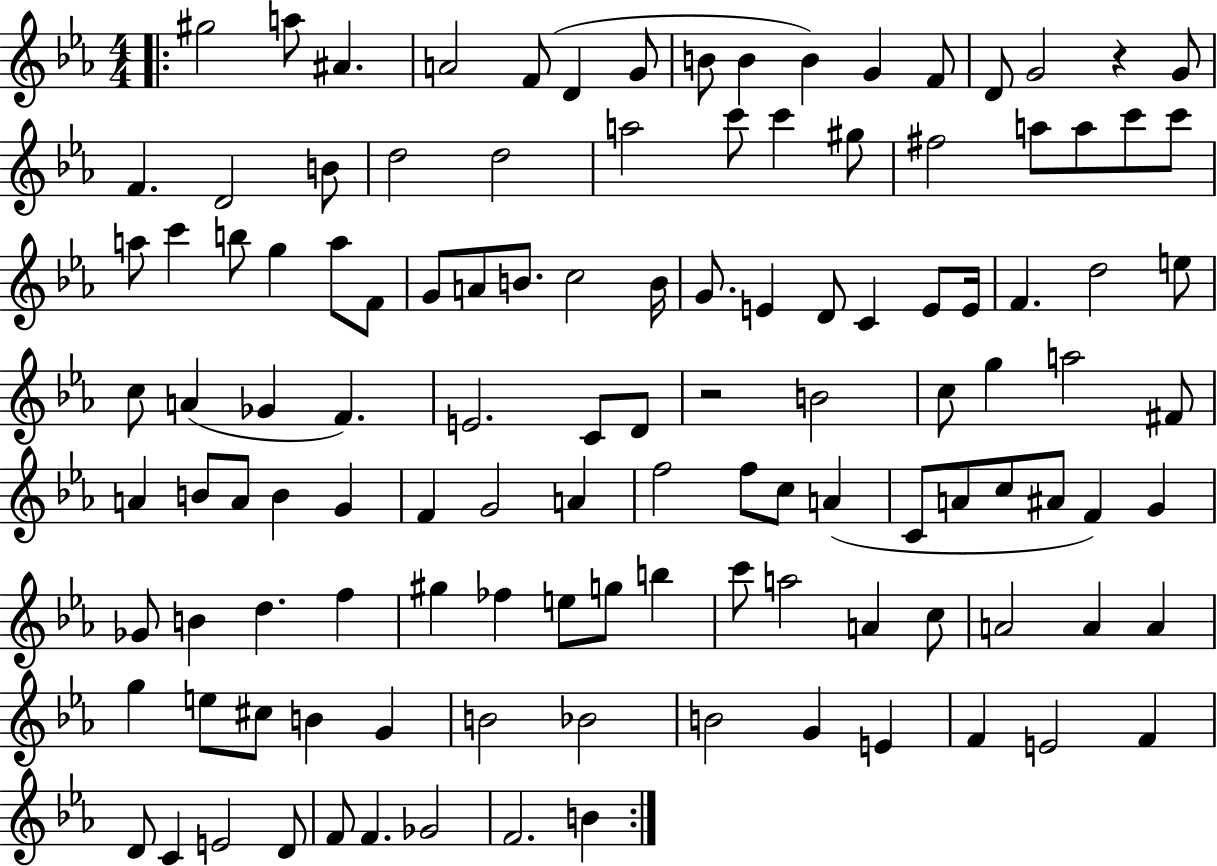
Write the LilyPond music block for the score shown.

{
  \clef treble
  \numericTimeSignature
  \time 4/4
  \key ees \major
  \repeat volta 2 { \bar ".|:" gis''2 a''8 ais'4. | a'2 f'8( d'4 g'8 | b'8 b'4 b'4) g'4 f'8 | d'8 g'2 r4 g'8 | \break f'4. d'2 b'8 | d''2 d''2 | a''2 c'''8 c'''4 gis''8 | fis''2 a''8 a''8 c'''8 c'''8 | \break a''8 c'''4 b''8 g''4 a''8 f'8 | g'8 a'8 b'8. c''2 b'16 | g'8. e'4 d'8 c'4 e'8 e'16 | f'4. d''2 e''8 | \break c''8 a'4( ges'4 f'4.) | e'2. c'8 d'8 | r2 b'2 | c''8 g''4 a''2 fis'8 | \break a'4 b'8 a'8 b'4 g'4 | f'4 g'2 a'4 | f''2 f''8 c''8 a'4( | c'8 a'8 c''8 ais'8 f'4) g'4 | \break ges'8 b'4 d''4. f''4 | gis''4 fes''4 e''8 g''8 b''4 | c'''8 a''2 a'4 c''8 | a'2 a'4 a'4 | \break g''4 e''8 cis''8 b'4 g'4 | b'2 bes'2 | b'2 g'4 e'4 | f'4 e'2 f'4 | \break d'8 c'4 e'2 d'8 | f'8 f'4. ges'2 | f'2. b'4 | }
}